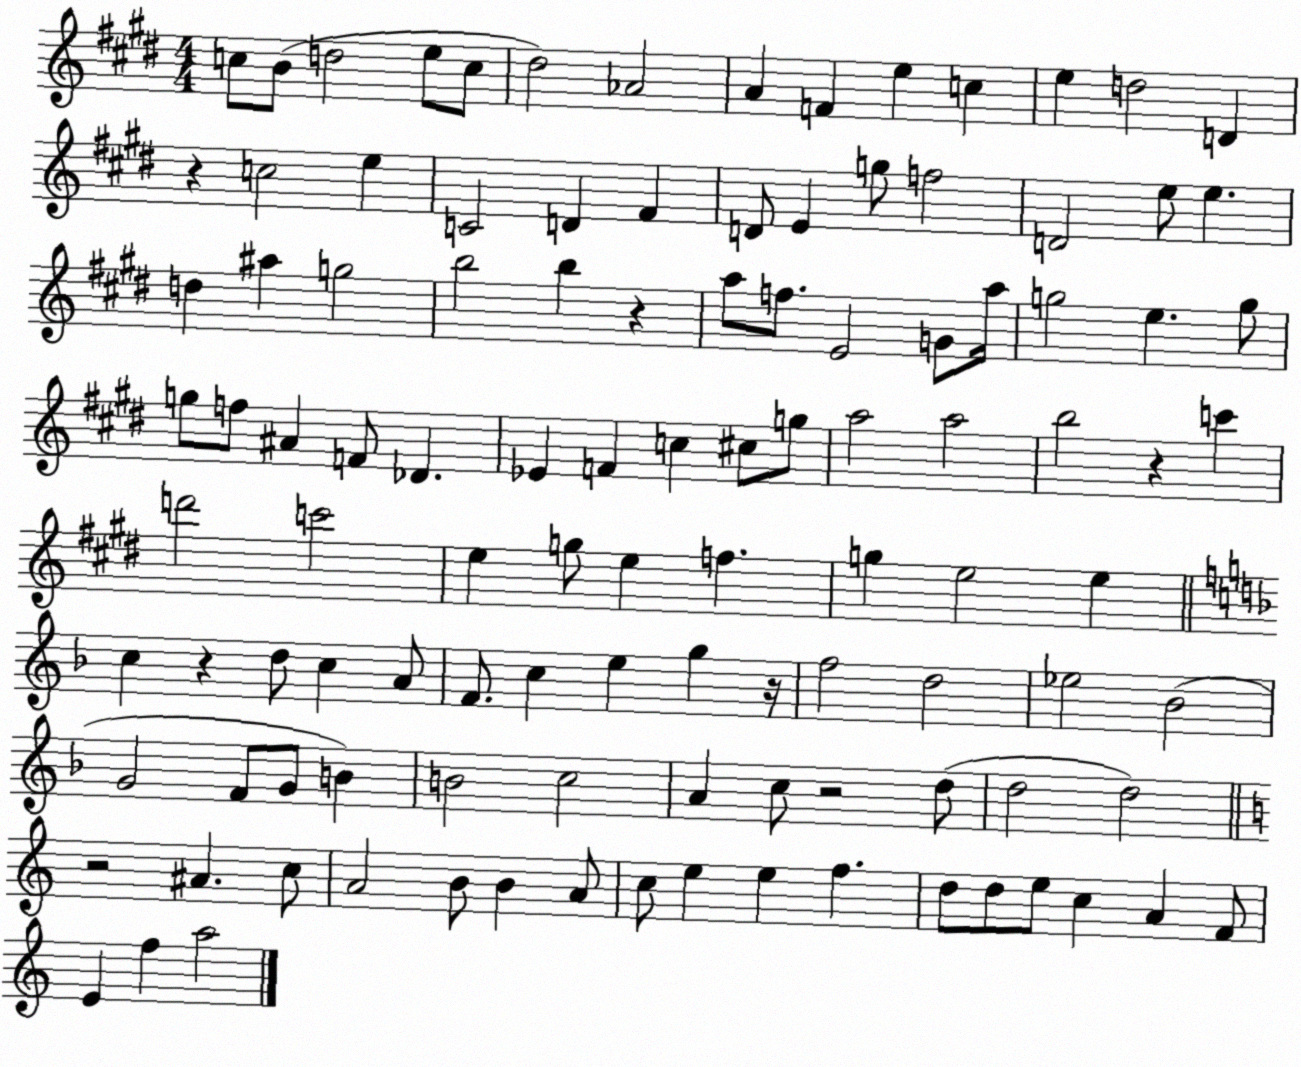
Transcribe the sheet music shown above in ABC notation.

X:1
T:
M:4/4
L:1/8
K:E
=c (B =d4 e =c | d4) _A4 | A2 =F2 e2 =c2 | e2 =d4 =D2 |
z2 =c4 e2 | =C4 =D2 F2 | =D E2 =g =f4 | =D4 e e3 |
=d2 ^a2 =g4 | b4 b2 z2 | a =f3/2 E4 =G a/2 | =g4 e3 =g |
=g =f ^A2 =F _D3 | _E2 =F2 =c2 ^c =g | a4 a4 | b4 z2 =c'2 |
=d'4 =c'4 | e2 =g e2 =f3 | =g2 e4 e2 ||
K:F
c2 z2 d c2 A | F3/2 c2 e2 g2 z/2 | f4 d4 | _e4 (B4 |
G4 F G =B2) | =B4 c4 | A2 c z4 (d | d4 d4) ||
K:Am
z4 ^A3 c | A4 B B2 A | c e2 e2 f3 | d d e c2 A2 F |
E2 f2 a4 |]